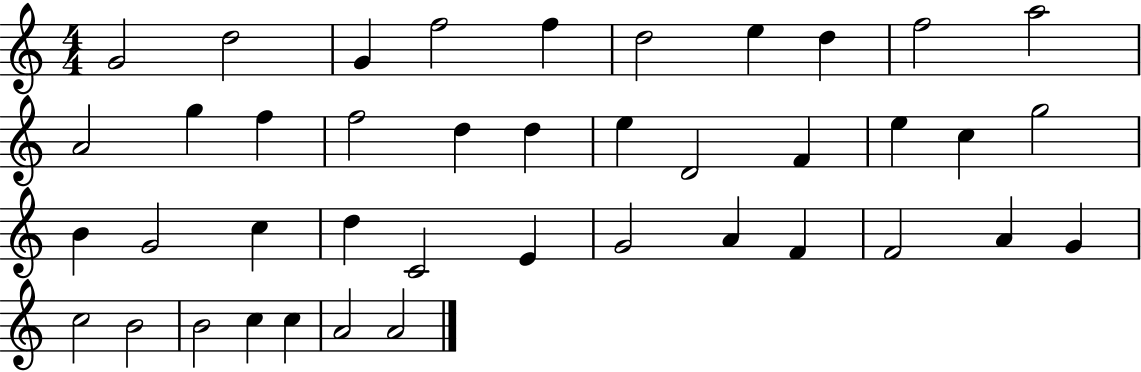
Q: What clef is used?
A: treble